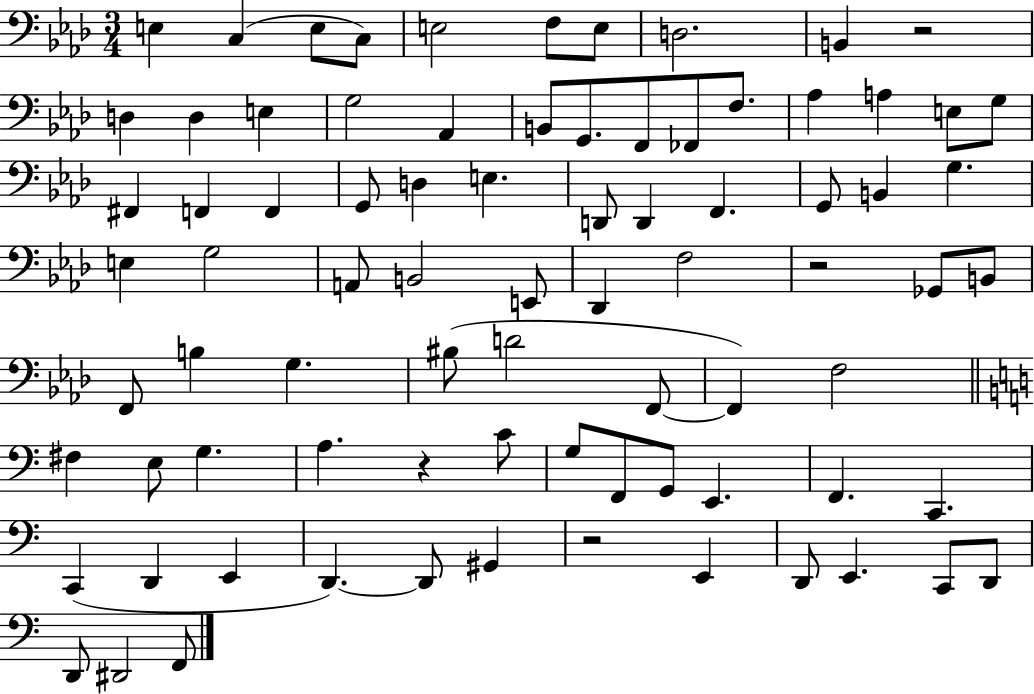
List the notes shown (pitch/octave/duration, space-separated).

E3/q C3/q E3/e C3/e E3/h F3/e E3/e D3/h. B2/q R/h D3/q D3/q E3/q G3/h Ab2/q B2/e G2/e. F2/e Fb2/e F3/e. Ab3/q A3/q E3/e G3/e F#2/q F2/q F2/q G2/e D3/q E3/q. D2/e D2/q F2/q. G2/e B2/q G3/q. E3/q G3/h A2/e B2/h E2/e Db2/q F3/h R/h Gb2/e B2/e F2/e B3/q G3/q. B#3/e D4/h F2/e F2/q F3/h F#3/q E3/e G3/q. A3/q. R/q C4/e G3/e F2/e G2/e E2/q. F2/q. C2/q. C2/q D2/q E2/q D2/q. D2/e G#2/q R/h E2/q D2/e E2/q. C2/e D2/e D2/e D#2/h F2/e